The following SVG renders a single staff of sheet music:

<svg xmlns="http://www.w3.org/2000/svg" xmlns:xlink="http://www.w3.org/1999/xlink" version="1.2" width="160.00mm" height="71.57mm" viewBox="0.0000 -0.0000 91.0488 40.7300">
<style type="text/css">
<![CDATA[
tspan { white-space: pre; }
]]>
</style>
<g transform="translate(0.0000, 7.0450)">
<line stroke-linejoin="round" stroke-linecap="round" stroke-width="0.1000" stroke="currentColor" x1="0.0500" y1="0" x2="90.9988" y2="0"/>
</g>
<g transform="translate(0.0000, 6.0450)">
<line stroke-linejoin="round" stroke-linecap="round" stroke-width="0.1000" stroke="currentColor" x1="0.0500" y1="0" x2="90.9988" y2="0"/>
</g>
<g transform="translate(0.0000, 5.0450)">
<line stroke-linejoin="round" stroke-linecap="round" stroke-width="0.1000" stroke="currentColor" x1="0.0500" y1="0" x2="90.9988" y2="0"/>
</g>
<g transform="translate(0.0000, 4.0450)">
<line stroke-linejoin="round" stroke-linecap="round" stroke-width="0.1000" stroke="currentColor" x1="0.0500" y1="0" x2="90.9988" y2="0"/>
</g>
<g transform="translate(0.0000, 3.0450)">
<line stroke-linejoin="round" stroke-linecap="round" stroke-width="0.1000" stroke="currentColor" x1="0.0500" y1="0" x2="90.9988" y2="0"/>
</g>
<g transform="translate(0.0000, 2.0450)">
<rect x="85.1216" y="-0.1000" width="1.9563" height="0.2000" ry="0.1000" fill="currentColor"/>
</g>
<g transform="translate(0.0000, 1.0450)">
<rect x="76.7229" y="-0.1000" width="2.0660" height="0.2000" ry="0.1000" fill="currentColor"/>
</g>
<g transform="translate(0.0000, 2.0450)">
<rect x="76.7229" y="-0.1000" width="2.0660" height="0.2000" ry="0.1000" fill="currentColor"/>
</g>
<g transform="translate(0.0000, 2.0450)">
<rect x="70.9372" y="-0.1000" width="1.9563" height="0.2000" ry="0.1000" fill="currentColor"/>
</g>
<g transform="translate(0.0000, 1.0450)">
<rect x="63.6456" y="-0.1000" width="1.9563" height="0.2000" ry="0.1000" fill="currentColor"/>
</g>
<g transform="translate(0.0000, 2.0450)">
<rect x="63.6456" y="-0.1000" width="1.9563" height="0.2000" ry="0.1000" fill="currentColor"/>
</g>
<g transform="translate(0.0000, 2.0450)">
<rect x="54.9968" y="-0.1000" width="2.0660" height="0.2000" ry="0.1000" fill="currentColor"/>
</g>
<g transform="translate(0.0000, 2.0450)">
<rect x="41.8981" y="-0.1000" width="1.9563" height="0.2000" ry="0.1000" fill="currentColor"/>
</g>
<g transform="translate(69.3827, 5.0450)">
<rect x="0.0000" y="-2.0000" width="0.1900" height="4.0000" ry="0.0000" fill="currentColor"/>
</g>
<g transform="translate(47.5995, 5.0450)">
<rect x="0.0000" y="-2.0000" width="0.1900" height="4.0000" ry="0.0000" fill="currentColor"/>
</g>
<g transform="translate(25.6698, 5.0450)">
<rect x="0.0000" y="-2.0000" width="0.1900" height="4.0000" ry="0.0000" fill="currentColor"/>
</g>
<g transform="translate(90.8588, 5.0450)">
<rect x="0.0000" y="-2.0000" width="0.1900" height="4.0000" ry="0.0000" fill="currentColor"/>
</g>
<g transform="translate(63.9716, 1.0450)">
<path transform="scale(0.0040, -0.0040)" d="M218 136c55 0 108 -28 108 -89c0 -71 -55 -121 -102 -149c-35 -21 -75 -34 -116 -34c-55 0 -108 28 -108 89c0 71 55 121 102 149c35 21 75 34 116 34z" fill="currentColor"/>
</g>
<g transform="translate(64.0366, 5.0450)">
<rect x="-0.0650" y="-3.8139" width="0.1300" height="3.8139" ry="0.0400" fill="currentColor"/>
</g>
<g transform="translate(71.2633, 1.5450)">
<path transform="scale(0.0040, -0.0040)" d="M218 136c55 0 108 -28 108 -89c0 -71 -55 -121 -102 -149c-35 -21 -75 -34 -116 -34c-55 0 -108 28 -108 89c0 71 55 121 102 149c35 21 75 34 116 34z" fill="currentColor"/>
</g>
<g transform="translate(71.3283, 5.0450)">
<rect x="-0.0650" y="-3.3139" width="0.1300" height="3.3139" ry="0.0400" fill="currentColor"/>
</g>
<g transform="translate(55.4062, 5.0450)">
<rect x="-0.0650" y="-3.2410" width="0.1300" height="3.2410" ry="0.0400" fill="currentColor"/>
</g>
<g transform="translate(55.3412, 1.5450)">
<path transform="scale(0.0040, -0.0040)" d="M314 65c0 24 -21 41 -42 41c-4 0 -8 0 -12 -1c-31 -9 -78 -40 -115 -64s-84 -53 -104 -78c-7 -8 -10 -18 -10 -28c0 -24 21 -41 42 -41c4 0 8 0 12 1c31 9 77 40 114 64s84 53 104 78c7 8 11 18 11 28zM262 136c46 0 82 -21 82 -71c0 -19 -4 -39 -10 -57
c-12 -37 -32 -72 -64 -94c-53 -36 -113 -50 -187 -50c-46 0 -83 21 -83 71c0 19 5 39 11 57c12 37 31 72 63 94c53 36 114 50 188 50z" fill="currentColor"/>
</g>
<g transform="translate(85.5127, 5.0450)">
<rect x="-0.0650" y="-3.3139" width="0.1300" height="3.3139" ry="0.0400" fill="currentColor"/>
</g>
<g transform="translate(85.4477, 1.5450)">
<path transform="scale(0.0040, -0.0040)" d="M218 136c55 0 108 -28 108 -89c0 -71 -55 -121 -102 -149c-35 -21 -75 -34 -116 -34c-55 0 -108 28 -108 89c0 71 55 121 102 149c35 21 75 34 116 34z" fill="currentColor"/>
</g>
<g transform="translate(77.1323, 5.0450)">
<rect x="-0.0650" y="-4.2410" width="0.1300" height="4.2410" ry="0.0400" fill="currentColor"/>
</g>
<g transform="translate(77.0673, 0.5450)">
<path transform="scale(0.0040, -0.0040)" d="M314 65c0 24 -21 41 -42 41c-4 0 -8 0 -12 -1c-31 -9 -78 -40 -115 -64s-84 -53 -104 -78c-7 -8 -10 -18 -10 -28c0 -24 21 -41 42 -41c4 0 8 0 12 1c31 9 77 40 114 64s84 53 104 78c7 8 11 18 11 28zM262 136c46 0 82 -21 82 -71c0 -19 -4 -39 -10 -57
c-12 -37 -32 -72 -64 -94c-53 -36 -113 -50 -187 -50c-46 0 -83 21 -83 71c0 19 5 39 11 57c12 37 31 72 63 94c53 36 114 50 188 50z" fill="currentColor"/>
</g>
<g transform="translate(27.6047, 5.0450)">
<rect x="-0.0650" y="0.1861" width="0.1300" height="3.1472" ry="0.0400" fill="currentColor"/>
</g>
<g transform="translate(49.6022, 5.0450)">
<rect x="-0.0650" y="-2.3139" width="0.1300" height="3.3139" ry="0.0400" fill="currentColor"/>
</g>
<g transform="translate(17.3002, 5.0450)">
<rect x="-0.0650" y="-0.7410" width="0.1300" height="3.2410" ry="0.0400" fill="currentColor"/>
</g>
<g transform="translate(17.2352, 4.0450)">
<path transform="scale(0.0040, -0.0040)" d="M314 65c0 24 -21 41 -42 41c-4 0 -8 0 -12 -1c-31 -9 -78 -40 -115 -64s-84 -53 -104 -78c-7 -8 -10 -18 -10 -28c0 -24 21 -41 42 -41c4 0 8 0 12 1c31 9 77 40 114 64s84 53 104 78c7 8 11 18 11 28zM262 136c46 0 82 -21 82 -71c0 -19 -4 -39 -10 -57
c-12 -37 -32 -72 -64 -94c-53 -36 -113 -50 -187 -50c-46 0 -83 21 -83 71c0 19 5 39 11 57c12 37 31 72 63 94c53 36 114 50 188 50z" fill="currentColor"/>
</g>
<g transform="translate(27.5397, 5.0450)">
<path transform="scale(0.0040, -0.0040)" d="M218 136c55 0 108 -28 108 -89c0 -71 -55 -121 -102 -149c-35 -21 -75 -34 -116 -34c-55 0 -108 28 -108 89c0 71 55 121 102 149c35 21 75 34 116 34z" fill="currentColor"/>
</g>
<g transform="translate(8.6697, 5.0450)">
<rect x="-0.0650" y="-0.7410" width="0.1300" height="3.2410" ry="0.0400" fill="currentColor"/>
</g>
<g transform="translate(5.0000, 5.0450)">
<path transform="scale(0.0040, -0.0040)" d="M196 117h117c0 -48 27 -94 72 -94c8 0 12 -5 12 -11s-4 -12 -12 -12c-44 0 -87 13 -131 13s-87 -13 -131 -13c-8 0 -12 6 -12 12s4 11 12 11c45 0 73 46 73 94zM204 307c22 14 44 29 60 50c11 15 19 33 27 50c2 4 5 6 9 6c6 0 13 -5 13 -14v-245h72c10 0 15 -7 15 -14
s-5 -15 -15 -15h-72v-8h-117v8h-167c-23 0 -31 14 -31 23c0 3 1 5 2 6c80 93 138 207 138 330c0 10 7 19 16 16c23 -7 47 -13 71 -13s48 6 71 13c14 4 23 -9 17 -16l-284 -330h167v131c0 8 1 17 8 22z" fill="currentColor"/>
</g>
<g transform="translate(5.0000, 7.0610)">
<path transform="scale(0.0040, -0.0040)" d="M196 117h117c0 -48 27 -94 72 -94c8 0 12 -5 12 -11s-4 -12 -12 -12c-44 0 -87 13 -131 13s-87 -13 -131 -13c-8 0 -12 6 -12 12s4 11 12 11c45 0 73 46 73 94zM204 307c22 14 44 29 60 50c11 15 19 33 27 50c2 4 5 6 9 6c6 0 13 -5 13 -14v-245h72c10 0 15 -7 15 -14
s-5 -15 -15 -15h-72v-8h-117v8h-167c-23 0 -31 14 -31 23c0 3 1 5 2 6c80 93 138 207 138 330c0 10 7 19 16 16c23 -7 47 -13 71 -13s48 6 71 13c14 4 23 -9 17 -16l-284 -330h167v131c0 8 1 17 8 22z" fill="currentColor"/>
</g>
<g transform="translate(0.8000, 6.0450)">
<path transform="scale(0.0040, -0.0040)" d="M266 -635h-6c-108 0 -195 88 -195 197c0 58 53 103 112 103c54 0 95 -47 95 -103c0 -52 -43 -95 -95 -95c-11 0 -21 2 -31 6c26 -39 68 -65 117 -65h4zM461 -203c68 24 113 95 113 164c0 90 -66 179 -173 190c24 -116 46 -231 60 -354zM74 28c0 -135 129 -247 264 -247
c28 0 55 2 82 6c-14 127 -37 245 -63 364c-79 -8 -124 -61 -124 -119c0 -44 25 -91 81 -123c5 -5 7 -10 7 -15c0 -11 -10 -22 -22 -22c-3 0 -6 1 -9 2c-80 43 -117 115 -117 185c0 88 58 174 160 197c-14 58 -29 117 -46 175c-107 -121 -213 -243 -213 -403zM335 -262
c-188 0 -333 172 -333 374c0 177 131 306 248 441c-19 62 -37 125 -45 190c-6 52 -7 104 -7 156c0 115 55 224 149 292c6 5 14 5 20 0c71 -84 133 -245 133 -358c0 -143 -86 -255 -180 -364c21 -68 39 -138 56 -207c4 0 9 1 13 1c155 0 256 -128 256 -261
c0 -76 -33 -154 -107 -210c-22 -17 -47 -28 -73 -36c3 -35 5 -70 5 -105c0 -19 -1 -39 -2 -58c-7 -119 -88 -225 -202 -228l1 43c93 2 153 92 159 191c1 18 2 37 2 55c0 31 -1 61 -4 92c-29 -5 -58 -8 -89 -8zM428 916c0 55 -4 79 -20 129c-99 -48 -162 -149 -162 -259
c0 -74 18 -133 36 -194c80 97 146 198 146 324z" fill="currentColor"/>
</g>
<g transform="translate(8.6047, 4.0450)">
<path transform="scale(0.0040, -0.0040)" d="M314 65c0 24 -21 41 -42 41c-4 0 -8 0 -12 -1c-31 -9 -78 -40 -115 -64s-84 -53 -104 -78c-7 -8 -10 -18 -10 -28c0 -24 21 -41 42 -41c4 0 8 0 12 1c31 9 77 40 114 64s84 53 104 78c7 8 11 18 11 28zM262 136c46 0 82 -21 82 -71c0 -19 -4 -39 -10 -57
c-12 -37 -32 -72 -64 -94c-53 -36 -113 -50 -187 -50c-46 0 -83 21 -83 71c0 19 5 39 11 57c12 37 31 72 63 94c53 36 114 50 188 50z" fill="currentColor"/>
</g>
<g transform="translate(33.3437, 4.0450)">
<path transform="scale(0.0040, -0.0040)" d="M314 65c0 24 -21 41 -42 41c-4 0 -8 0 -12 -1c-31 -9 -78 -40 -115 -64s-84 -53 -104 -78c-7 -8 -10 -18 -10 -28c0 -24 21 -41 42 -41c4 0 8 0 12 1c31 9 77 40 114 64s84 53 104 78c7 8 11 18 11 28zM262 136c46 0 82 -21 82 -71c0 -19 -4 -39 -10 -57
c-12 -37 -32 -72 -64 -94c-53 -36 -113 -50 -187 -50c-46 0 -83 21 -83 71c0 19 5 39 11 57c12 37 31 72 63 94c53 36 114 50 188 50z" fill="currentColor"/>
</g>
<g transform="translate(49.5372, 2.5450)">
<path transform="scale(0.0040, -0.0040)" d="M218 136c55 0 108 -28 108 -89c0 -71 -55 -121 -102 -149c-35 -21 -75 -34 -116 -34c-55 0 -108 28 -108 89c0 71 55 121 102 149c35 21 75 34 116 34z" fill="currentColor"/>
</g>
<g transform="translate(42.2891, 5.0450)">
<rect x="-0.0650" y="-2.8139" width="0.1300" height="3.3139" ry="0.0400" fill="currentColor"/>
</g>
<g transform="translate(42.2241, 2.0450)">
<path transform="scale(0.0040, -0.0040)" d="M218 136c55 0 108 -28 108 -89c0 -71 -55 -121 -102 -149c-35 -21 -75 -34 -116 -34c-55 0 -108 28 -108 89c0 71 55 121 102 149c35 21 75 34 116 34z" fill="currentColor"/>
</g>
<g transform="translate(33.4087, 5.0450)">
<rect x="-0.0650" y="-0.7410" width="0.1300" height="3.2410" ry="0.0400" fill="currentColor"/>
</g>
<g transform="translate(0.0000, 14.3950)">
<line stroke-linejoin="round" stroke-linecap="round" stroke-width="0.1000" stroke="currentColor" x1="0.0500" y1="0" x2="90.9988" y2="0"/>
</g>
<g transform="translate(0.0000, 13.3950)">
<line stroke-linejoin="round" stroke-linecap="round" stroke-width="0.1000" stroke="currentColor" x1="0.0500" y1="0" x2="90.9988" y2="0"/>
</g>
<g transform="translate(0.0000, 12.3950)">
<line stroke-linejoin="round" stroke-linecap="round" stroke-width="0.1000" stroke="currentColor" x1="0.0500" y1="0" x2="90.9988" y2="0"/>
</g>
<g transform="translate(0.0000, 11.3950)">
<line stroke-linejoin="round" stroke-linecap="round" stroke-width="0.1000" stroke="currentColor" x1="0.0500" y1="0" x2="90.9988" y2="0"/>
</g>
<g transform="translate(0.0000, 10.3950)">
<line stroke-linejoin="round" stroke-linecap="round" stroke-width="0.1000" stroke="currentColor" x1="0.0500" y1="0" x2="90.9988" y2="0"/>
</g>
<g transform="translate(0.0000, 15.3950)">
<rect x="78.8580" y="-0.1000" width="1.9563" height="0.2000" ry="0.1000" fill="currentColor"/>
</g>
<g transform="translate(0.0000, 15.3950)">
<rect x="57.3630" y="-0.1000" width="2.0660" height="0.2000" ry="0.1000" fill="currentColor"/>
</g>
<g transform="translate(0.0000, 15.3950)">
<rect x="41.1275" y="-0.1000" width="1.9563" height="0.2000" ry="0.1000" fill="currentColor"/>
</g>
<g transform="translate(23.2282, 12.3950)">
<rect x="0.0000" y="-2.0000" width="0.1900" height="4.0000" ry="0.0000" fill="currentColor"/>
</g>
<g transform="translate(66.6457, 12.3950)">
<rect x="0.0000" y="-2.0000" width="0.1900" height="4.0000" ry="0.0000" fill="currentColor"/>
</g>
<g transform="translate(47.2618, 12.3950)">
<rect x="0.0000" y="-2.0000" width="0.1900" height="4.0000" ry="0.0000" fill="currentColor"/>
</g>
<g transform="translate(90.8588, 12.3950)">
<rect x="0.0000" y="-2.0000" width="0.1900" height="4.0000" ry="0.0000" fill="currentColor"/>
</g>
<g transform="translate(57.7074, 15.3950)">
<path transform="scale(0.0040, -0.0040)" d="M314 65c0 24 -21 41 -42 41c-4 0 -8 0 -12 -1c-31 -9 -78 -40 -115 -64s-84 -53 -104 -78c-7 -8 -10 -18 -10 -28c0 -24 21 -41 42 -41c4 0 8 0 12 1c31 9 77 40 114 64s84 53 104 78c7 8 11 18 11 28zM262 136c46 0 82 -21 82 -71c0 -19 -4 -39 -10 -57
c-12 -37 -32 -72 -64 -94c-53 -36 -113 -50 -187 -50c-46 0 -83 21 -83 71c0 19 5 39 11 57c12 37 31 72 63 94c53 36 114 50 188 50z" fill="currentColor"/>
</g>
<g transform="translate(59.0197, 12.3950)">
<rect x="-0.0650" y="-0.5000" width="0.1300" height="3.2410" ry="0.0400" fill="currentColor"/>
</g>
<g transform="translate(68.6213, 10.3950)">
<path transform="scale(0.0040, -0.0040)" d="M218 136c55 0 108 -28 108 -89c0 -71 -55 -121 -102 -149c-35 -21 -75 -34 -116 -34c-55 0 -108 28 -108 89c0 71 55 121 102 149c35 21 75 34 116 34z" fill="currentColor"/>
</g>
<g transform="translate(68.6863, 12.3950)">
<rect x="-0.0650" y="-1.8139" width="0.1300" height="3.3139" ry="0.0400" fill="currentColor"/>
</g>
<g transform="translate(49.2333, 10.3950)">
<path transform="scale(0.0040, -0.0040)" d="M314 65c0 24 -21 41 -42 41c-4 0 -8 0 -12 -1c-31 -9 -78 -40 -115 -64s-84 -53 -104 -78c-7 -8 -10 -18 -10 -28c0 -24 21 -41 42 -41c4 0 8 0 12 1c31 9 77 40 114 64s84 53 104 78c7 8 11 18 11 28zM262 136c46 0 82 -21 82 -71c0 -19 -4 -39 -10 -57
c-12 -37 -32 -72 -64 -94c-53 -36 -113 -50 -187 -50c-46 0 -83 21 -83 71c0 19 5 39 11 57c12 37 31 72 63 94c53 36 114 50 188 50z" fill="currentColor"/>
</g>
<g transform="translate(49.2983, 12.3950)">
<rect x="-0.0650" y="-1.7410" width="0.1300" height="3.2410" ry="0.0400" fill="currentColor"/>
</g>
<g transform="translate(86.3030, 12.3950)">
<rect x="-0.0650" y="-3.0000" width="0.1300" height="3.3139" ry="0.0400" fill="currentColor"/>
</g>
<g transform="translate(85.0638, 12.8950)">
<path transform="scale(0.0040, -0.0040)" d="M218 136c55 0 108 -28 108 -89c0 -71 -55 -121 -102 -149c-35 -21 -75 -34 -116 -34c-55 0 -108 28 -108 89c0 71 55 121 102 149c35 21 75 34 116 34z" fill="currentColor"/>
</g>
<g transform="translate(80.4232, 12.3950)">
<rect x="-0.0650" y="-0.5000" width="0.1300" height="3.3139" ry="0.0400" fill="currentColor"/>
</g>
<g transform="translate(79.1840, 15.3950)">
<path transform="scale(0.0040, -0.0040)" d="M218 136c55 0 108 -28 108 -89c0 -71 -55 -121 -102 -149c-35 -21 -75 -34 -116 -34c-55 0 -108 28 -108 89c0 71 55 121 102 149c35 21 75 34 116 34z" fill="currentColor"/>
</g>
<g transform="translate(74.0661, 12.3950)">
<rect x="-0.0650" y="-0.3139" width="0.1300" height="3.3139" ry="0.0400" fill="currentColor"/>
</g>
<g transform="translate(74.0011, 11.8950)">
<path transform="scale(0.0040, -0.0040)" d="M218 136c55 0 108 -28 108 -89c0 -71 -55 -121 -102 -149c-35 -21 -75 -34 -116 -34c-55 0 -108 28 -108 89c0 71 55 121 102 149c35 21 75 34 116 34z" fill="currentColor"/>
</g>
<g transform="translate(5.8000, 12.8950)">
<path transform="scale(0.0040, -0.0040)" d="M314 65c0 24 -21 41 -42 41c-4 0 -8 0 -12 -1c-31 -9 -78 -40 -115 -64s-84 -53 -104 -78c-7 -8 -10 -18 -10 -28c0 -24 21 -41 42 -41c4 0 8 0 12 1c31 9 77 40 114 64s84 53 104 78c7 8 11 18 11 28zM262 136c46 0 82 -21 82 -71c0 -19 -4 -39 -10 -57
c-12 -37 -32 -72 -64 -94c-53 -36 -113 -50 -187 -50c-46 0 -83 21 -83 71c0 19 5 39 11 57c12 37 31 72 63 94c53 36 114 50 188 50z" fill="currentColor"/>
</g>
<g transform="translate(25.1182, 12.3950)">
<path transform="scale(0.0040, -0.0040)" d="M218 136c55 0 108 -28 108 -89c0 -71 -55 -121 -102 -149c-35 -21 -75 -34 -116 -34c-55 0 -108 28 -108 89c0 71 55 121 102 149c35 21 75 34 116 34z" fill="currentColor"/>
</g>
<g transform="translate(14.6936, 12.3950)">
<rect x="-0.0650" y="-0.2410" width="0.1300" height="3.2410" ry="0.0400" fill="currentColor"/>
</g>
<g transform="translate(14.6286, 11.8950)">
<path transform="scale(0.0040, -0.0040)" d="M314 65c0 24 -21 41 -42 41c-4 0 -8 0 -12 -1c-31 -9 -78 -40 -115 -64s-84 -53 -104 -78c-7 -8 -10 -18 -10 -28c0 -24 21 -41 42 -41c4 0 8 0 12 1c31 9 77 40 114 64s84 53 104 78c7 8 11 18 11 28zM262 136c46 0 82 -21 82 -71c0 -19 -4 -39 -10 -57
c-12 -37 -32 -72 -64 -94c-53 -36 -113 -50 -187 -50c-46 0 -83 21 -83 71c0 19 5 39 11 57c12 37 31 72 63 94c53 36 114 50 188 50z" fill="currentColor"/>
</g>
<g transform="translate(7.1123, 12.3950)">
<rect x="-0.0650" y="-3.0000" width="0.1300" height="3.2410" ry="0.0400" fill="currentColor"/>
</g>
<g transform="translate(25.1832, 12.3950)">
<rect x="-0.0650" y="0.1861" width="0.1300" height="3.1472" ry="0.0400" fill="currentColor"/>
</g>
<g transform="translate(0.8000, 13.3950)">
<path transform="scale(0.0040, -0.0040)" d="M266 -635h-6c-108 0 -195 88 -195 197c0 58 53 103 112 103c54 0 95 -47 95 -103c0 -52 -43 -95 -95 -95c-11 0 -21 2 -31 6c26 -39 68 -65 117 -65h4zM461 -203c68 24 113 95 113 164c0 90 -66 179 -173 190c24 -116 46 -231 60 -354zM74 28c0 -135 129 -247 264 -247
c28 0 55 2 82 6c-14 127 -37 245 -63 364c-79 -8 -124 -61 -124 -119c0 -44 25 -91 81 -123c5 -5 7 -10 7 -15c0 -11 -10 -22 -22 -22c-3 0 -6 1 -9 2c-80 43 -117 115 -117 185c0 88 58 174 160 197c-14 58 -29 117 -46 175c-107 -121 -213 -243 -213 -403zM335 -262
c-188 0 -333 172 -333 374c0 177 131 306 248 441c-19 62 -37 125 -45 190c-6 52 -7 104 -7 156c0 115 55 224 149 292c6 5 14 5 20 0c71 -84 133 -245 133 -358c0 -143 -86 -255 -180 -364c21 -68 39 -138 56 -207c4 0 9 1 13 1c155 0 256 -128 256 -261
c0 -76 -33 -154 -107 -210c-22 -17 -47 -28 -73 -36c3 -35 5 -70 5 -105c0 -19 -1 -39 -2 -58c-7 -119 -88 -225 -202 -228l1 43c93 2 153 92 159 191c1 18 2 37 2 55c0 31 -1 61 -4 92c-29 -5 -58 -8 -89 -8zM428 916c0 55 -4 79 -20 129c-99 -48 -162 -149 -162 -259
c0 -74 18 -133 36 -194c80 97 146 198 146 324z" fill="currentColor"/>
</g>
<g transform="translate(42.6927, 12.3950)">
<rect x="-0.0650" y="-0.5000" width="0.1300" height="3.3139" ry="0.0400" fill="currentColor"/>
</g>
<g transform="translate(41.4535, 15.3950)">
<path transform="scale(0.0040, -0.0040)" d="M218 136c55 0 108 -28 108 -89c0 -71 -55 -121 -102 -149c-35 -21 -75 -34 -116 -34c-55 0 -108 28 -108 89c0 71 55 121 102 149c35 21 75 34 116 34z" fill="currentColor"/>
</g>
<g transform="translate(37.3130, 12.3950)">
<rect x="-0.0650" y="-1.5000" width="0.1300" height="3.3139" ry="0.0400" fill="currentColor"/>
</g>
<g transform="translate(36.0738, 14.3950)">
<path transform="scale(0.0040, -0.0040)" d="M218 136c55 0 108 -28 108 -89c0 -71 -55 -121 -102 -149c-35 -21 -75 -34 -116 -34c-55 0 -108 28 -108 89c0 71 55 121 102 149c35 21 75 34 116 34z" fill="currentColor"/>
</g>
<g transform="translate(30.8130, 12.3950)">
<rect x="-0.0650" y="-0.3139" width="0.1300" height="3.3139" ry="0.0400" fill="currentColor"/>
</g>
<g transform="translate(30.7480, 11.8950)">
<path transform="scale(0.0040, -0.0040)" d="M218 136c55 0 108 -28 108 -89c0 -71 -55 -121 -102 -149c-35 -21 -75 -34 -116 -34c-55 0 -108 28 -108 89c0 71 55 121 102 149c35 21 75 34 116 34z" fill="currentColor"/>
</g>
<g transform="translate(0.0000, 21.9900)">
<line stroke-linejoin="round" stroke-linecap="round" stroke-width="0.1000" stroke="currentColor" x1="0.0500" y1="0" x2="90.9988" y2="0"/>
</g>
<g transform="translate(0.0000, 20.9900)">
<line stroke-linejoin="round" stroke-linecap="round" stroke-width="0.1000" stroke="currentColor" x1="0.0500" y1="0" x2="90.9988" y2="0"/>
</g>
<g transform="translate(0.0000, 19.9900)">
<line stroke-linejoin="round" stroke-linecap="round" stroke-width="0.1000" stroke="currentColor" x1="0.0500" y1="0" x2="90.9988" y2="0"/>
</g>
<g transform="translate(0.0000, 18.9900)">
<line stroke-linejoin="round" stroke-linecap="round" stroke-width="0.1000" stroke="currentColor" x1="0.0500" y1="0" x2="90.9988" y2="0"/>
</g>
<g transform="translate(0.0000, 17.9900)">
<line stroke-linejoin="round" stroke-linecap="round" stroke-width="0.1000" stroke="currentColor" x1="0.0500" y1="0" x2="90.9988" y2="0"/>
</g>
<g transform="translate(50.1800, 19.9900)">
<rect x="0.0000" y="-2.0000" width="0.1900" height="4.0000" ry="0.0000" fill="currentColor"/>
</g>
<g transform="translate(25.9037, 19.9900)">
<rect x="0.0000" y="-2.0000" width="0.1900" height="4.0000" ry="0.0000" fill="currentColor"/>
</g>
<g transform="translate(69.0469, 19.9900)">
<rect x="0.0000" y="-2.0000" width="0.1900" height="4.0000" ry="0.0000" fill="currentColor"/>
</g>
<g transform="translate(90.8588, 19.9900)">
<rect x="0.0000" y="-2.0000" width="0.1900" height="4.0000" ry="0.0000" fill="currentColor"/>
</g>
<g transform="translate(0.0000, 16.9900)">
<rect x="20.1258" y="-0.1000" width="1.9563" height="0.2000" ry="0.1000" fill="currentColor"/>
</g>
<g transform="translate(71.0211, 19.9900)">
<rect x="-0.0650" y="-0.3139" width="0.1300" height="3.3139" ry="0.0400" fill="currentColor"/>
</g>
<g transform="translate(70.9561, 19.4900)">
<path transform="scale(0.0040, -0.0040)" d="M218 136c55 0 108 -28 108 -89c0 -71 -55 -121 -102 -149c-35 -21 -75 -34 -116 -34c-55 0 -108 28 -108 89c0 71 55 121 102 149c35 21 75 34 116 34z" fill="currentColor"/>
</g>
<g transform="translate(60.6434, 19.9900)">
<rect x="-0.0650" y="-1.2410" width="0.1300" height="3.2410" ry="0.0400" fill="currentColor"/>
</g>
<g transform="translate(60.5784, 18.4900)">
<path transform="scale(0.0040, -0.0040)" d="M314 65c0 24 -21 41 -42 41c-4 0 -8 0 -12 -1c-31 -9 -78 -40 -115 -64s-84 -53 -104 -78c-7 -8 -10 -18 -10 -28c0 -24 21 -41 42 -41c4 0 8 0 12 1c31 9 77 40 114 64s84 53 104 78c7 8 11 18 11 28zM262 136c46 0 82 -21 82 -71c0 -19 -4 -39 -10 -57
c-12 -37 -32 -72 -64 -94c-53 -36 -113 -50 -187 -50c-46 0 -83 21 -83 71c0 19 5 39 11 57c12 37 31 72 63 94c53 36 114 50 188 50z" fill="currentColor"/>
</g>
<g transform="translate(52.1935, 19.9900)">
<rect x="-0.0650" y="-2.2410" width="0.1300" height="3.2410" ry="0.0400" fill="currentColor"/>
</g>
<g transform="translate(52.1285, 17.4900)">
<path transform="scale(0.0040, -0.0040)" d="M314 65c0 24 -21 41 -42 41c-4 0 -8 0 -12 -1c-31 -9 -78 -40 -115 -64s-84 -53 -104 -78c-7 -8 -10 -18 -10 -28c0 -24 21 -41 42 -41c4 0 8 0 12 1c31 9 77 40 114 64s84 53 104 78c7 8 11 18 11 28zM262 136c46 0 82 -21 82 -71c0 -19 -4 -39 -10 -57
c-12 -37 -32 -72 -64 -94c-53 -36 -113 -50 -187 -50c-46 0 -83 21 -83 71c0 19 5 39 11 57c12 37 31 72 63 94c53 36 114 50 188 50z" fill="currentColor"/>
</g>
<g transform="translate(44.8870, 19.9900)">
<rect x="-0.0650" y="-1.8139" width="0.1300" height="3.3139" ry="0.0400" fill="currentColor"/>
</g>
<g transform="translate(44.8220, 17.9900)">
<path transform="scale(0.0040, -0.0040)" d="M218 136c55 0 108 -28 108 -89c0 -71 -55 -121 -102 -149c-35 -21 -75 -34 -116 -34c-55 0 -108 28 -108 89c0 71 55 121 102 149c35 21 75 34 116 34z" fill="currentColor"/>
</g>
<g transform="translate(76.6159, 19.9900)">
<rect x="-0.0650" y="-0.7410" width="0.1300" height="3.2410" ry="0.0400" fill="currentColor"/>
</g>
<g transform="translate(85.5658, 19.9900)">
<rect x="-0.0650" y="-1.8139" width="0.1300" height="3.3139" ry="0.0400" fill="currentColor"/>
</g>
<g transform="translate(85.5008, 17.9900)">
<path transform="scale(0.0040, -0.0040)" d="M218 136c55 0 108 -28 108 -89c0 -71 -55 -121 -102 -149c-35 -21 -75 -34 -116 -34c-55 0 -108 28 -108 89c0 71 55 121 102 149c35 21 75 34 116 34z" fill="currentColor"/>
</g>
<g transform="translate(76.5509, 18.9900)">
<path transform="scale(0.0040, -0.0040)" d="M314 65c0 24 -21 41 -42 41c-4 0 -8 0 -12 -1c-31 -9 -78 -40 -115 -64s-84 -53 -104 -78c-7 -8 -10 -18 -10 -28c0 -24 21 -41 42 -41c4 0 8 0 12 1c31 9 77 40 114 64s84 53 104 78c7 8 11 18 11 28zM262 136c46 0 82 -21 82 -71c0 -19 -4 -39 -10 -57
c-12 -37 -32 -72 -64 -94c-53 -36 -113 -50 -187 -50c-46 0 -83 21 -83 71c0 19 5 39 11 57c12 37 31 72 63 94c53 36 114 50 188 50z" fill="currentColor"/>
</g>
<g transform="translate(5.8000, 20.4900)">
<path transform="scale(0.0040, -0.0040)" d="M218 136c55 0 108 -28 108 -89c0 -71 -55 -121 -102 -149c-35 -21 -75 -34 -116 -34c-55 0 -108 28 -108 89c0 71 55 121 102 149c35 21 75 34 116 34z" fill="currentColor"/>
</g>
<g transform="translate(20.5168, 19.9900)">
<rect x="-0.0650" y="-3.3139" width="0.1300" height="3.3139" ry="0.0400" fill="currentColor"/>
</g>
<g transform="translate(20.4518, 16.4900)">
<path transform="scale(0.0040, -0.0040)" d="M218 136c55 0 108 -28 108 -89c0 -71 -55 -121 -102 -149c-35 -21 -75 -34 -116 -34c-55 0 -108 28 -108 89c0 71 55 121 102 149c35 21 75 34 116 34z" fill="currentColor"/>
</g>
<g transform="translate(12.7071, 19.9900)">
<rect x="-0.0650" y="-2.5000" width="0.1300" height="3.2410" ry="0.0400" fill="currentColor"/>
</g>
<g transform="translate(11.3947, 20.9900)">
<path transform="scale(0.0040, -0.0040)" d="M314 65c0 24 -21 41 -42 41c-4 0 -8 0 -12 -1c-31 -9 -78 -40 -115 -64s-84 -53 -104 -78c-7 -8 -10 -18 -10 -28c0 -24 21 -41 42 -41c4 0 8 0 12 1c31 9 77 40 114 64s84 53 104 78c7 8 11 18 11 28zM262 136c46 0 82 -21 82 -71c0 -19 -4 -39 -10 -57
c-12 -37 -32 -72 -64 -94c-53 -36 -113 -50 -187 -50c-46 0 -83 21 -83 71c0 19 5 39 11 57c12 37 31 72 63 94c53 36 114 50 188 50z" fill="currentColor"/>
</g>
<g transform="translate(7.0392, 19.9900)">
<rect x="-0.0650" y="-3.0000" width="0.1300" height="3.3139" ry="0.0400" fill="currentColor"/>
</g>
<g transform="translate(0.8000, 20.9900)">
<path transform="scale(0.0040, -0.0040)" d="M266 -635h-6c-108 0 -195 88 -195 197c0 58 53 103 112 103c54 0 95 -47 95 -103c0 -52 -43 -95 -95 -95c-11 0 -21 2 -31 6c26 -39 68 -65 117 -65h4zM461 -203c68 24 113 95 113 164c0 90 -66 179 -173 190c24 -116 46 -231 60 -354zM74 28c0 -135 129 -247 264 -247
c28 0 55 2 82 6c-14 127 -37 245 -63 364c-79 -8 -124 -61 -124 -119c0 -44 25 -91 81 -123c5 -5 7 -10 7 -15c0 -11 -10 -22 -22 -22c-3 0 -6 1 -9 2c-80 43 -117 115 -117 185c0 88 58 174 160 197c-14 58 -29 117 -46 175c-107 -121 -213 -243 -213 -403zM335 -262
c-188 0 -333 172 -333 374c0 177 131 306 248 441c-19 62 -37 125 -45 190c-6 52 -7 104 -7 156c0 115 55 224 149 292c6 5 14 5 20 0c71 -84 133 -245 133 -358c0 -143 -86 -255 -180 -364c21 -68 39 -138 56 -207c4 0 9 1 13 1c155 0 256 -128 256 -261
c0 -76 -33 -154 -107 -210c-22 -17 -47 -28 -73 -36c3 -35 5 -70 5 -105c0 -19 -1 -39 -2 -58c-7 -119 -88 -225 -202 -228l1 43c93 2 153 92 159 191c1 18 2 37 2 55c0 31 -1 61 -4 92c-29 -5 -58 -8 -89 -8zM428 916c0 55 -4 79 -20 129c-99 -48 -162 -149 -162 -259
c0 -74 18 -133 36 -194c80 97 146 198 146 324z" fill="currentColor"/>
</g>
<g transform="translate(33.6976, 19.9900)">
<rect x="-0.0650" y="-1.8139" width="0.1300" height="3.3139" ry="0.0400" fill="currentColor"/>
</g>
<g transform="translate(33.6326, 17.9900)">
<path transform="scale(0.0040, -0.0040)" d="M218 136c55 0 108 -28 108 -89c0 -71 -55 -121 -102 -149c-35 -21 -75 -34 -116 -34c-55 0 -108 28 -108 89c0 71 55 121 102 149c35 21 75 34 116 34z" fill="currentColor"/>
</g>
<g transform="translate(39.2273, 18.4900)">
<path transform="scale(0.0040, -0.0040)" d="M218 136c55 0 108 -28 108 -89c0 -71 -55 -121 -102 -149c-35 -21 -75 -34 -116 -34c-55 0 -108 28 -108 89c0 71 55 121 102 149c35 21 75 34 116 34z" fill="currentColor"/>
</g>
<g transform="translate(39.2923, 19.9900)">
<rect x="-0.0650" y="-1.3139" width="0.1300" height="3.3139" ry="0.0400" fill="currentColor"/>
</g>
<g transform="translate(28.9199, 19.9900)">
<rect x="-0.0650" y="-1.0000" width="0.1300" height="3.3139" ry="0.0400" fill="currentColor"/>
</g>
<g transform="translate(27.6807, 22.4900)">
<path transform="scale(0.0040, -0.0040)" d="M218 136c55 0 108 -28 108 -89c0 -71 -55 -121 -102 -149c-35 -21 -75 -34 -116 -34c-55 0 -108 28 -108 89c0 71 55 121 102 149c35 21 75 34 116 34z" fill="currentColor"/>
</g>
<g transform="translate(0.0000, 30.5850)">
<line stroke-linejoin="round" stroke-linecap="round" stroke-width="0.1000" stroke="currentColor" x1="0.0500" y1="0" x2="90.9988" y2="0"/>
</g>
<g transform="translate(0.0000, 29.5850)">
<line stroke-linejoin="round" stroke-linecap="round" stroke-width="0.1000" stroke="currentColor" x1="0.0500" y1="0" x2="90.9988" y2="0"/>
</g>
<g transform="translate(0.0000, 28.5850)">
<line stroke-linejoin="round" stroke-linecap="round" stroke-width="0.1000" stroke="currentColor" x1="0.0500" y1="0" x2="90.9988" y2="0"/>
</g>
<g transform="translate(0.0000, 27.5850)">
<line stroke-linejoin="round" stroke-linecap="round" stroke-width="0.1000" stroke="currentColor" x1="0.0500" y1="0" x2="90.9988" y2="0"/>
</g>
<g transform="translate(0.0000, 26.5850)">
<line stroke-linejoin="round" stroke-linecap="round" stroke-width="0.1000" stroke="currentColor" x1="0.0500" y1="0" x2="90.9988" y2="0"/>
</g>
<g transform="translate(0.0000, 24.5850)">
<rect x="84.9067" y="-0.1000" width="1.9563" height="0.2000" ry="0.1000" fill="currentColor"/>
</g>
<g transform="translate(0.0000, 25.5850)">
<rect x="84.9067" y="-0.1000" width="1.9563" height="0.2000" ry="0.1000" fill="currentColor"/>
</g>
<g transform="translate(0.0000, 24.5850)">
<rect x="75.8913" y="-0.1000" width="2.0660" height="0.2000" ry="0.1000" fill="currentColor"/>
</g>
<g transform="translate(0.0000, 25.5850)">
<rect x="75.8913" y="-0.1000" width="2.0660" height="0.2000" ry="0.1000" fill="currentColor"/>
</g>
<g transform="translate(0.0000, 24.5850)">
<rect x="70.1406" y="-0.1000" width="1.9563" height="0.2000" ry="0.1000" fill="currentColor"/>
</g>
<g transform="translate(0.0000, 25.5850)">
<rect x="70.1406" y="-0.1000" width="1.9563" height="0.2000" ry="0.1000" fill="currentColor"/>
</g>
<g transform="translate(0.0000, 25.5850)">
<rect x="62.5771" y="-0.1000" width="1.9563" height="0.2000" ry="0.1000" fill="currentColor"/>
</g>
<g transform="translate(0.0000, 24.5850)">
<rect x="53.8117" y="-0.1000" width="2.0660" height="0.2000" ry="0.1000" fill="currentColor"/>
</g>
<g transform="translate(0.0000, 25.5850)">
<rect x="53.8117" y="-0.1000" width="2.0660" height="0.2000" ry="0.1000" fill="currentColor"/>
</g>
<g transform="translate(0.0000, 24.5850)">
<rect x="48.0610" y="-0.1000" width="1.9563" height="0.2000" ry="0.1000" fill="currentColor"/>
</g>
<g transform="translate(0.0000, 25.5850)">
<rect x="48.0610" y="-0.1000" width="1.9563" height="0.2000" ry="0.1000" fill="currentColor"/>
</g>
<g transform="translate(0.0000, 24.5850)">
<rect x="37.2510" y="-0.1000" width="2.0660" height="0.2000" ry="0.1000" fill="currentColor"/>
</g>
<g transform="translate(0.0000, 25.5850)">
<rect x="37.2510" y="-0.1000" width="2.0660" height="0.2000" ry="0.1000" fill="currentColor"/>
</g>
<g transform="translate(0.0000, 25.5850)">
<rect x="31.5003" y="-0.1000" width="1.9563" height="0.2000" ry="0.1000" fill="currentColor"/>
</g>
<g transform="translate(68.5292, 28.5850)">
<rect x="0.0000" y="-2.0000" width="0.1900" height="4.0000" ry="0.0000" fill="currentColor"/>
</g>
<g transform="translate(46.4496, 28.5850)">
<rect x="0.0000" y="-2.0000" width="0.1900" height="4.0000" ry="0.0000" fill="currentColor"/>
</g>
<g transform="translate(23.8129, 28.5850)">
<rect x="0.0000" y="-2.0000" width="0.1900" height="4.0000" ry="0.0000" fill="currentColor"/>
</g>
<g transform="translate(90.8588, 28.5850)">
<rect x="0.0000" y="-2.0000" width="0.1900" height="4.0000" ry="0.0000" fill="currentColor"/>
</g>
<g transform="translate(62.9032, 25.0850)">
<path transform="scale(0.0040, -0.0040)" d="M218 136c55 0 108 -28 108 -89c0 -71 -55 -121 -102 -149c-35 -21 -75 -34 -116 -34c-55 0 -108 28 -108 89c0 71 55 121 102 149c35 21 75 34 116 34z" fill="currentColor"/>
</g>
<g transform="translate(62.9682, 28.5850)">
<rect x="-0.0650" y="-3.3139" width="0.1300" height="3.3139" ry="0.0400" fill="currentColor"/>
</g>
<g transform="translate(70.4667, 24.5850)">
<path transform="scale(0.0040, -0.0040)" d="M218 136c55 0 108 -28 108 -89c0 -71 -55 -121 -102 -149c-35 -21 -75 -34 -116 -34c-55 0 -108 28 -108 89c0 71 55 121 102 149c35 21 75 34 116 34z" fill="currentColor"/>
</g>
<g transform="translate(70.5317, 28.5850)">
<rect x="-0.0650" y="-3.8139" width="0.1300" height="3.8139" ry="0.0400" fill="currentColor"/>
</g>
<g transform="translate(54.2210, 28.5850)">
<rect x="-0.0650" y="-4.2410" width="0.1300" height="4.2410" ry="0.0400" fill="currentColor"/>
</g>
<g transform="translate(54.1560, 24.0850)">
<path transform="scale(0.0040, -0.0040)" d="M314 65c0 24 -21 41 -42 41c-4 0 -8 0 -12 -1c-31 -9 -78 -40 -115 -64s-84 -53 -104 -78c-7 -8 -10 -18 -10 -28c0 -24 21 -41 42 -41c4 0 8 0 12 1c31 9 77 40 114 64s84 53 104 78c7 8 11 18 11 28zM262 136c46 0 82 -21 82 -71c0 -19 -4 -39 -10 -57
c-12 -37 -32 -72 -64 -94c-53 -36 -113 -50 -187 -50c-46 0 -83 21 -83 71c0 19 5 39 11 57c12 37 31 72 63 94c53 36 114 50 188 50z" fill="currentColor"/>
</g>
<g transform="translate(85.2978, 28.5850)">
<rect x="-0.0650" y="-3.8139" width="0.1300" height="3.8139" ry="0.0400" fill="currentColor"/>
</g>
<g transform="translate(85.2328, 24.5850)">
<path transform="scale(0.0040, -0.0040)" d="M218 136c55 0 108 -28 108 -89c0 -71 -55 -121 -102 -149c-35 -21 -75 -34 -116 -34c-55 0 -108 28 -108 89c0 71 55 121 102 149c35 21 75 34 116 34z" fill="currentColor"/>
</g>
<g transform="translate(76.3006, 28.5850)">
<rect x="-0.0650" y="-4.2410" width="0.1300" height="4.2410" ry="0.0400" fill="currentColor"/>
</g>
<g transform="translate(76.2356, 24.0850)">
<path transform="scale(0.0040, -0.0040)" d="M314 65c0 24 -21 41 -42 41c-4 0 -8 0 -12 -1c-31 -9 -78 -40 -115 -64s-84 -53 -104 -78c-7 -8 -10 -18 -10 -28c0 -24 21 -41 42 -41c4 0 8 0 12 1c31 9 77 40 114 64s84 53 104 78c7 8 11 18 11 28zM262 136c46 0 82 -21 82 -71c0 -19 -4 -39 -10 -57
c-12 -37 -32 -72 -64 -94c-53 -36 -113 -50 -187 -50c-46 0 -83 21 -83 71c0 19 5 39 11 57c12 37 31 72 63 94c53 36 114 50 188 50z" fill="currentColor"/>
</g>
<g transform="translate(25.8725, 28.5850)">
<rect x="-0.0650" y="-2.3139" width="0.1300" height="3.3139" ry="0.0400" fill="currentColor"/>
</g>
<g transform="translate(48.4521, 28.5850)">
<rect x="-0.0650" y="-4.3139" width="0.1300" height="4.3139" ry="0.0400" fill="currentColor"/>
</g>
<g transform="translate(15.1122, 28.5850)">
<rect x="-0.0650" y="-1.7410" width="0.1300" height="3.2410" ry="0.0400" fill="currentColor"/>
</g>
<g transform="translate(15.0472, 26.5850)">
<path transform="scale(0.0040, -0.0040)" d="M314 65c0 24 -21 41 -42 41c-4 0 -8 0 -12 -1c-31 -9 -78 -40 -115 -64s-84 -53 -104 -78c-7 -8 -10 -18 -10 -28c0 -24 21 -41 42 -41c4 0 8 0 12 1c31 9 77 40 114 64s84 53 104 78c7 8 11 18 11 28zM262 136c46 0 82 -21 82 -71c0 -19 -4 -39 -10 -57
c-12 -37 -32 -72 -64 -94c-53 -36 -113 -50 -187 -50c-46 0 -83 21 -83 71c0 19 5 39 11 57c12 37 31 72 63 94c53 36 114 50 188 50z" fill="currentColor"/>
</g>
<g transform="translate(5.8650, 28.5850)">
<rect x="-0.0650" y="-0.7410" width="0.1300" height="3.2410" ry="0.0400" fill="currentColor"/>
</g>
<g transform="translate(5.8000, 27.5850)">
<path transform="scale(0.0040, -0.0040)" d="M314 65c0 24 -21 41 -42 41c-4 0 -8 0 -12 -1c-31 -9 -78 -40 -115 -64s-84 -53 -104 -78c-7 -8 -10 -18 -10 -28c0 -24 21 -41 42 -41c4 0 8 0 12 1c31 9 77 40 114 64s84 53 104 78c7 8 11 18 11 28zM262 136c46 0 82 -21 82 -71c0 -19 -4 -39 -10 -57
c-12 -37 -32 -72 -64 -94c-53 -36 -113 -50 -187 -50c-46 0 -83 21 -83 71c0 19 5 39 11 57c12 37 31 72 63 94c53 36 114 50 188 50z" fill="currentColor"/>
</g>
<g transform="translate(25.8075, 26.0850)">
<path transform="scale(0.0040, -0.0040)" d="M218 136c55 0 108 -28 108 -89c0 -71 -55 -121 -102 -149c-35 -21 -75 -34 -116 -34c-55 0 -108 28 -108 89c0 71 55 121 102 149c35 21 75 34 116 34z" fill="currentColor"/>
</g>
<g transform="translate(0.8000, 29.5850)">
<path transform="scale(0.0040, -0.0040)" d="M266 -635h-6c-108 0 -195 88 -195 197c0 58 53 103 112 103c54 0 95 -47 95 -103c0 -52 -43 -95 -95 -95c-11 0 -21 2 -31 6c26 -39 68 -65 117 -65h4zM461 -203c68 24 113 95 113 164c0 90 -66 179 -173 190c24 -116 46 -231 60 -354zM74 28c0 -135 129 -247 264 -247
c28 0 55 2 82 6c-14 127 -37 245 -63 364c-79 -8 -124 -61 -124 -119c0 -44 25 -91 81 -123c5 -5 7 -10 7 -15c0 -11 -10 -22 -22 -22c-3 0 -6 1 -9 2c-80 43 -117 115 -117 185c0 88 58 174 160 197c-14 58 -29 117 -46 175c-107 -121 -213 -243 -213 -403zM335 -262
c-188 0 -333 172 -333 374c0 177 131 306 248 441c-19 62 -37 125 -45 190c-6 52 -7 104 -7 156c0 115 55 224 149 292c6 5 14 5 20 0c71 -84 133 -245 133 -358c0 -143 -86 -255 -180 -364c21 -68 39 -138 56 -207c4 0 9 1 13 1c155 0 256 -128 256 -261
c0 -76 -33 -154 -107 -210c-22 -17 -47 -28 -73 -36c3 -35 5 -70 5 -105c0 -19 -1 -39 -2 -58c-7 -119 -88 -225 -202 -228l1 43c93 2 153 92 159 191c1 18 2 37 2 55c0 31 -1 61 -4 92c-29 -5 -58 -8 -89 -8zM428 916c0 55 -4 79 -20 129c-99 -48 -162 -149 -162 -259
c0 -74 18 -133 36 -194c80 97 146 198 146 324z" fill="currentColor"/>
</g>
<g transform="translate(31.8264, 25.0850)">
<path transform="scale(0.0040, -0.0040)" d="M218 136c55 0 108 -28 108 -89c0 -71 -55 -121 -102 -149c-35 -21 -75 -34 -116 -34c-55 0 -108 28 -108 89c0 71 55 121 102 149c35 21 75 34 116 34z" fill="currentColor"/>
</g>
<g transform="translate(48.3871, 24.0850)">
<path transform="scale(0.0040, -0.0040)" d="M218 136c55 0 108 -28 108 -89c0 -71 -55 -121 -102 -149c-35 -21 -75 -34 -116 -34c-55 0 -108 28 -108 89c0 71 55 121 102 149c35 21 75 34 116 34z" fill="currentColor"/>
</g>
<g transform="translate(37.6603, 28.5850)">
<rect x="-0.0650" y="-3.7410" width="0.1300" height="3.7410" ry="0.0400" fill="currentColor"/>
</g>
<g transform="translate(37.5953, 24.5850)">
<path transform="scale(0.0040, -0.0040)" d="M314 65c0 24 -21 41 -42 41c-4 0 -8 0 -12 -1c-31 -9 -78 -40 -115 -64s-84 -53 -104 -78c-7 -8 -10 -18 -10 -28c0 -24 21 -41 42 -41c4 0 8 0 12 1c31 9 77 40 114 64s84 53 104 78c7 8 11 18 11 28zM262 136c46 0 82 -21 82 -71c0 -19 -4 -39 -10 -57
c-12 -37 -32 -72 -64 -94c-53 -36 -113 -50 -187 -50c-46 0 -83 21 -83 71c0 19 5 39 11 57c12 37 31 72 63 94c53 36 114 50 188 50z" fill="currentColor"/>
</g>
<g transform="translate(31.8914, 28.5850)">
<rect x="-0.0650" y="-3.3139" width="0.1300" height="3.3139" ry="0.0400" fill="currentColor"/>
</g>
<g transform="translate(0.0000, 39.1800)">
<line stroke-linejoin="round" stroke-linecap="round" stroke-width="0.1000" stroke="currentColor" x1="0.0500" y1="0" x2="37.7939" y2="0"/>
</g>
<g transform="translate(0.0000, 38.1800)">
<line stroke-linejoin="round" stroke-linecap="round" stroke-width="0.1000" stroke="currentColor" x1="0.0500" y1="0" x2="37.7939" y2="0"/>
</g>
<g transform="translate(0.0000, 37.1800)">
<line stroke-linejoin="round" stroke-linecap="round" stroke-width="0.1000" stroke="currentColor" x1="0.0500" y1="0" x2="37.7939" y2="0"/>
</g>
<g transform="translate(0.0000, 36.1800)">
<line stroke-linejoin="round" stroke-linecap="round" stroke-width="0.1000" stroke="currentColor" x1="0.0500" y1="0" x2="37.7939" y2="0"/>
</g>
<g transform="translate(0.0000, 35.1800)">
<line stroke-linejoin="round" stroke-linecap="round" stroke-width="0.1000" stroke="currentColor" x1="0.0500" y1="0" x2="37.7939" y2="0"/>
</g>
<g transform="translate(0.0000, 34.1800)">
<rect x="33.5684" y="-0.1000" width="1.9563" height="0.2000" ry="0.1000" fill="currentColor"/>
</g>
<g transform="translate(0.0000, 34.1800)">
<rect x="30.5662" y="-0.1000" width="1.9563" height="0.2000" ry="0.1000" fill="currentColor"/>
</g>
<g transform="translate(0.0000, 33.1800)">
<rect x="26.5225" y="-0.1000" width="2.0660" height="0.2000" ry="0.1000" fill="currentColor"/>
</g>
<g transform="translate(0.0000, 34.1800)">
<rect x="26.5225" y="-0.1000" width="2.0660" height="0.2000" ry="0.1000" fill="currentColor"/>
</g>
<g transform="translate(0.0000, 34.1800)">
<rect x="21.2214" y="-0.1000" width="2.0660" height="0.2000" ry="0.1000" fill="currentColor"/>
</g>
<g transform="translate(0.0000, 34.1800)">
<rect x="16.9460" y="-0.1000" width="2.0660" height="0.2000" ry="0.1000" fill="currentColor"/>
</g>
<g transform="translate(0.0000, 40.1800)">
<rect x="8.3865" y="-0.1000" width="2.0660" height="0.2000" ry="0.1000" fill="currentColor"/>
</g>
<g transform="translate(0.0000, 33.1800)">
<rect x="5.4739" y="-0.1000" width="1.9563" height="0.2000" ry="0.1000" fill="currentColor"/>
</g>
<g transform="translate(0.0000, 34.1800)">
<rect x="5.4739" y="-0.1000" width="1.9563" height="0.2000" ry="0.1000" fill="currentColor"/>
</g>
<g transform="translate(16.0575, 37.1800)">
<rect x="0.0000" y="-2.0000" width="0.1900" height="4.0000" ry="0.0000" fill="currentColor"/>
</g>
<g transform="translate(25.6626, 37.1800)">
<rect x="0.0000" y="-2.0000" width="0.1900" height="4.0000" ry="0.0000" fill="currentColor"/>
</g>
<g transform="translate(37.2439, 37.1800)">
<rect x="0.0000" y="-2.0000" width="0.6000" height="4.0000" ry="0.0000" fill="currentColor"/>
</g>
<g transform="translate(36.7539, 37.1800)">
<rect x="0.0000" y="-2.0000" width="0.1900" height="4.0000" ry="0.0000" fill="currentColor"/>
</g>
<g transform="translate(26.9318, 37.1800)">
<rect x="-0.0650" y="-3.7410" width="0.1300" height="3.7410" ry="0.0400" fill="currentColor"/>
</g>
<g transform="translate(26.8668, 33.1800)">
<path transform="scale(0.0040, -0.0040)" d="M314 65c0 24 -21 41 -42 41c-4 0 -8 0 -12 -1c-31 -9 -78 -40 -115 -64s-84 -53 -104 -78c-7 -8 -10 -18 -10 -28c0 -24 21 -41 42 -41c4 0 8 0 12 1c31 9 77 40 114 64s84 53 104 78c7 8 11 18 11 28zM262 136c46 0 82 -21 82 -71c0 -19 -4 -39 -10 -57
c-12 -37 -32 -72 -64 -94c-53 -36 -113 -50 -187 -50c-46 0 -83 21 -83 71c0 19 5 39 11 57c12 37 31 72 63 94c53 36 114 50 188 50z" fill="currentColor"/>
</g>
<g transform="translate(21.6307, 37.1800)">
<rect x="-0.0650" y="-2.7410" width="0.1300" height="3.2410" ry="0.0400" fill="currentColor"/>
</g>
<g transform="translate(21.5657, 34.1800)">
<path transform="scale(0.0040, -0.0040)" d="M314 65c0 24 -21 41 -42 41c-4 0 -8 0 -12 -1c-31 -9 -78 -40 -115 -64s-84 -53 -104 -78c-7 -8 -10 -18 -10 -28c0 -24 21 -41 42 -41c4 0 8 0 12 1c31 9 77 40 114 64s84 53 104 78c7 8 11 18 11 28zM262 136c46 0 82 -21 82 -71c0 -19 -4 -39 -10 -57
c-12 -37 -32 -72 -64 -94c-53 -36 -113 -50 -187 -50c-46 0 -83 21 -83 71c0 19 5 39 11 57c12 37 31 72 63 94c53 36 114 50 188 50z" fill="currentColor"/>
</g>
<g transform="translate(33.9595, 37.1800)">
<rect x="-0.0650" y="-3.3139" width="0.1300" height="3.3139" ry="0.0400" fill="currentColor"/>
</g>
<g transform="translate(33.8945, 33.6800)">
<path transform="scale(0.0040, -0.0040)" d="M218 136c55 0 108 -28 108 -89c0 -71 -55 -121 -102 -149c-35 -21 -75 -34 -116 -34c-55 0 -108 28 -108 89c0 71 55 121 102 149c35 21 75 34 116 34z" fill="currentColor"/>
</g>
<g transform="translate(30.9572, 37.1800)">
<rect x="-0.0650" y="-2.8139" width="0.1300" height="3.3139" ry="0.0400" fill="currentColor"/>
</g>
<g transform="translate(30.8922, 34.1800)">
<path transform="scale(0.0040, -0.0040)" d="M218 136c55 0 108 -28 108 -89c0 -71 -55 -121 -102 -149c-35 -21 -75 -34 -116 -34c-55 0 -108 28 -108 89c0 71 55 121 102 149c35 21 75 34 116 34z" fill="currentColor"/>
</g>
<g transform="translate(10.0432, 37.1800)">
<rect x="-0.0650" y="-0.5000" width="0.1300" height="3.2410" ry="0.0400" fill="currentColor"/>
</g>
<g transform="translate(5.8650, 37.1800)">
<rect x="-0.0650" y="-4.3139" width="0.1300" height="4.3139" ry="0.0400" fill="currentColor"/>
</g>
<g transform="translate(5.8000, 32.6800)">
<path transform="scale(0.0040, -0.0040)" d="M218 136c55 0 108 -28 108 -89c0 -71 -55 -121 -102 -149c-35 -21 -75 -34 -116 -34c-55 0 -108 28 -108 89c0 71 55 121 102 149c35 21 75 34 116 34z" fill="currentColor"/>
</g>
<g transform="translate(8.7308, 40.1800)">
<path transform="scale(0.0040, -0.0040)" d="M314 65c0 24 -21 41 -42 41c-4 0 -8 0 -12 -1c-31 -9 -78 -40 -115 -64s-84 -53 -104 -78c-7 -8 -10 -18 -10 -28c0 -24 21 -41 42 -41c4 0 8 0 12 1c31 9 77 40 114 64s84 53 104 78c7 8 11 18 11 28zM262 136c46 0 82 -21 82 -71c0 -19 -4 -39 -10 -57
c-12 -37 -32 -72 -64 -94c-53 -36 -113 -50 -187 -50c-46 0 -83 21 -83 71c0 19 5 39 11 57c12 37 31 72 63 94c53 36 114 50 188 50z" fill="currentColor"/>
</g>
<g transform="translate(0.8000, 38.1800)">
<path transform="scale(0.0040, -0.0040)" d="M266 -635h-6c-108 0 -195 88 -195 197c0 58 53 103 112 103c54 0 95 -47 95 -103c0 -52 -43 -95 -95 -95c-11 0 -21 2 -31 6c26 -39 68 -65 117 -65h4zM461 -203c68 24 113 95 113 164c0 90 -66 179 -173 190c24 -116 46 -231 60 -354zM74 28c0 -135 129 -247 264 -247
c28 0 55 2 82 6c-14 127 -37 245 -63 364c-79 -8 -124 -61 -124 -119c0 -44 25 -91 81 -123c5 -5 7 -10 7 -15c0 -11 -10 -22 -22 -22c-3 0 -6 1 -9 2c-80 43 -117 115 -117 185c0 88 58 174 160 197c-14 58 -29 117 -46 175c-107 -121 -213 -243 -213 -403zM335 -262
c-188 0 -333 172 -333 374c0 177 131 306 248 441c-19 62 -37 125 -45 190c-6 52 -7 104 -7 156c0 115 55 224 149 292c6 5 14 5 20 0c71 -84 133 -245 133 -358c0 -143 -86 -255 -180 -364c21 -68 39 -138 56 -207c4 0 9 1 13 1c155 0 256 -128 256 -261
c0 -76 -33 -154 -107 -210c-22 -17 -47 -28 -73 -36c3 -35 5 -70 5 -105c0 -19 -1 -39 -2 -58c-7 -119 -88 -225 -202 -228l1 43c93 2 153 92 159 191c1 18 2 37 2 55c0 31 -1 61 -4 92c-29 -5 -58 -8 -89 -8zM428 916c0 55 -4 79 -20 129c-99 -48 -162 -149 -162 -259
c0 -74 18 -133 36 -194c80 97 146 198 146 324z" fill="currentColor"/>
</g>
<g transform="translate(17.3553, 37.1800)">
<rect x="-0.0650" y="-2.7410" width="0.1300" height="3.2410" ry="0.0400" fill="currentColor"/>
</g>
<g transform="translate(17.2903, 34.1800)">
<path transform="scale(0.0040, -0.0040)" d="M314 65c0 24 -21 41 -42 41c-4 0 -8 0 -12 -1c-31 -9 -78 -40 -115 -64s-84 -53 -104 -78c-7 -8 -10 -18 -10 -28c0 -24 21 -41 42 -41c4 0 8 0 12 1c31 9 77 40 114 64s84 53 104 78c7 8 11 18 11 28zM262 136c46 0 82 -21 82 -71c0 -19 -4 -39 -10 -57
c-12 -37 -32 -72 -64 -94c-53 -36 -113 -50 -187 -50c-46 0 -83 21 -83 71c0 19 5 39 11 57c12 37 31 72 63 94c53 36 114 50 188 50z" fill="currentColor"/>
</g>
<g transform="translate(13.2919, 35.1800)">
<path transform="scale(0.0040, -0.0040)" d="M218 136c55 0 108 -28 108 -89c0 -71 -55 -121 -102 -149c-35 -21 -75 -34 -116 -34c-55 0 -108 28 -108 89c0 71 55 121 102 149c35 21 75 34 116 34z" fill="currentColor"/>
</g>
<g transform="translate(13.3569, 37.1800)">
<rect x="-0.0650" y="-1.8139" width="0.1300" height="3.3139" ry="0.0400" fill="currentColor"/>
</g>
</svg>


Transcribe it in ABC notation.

X:1
T:
M:4/4
L:1/8
K:C
d4 d4 | B2 d4 a2 | g2 b4 c'2 | b2 d'4 b2 |
A4 c4 | B2 c2 E2 C2 | f4 C4 | f2 c2 C2 A2 |
A2 G4 b2 | D2 f2 e2 f2 | g4 e4 | c2 d4 f2 |
d4 f4 | g2 b2 c'4 | d'2 d'4 b2 | c'2 d'4 c'2 |
d'2 C4 f2 | a4 a4 | c'4 a2 b2 |]